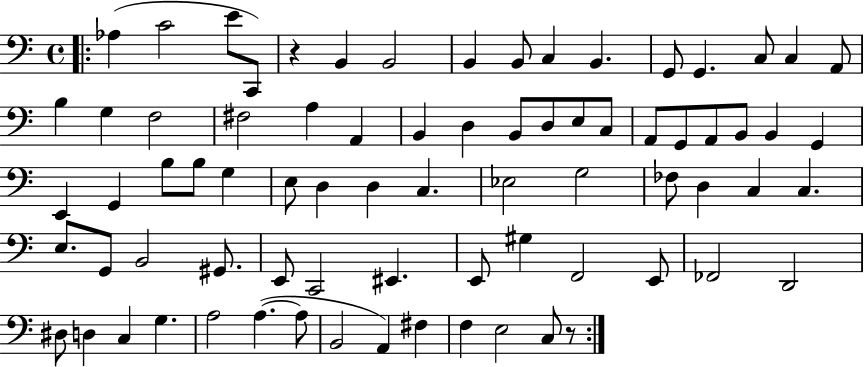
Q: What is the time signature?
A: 4/4